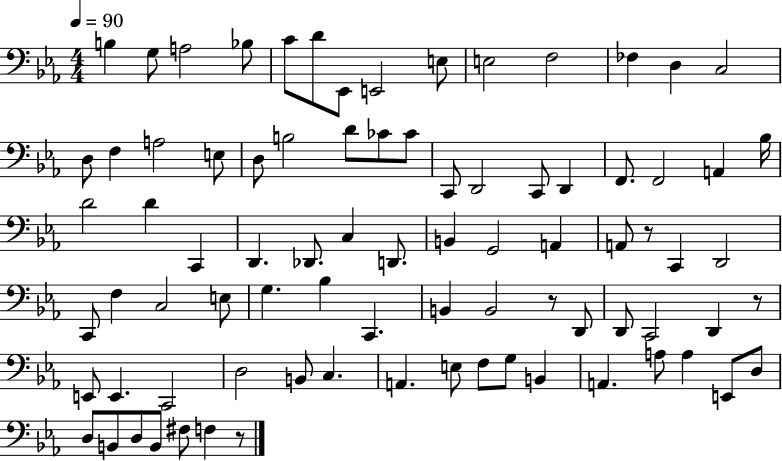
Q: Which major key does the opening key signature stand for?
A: Eb major